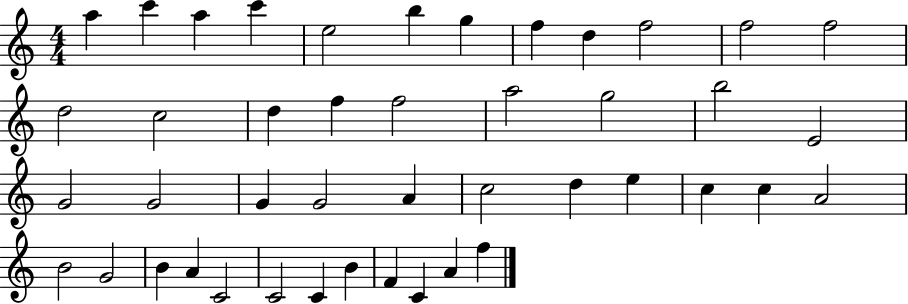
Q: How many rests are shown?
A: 0